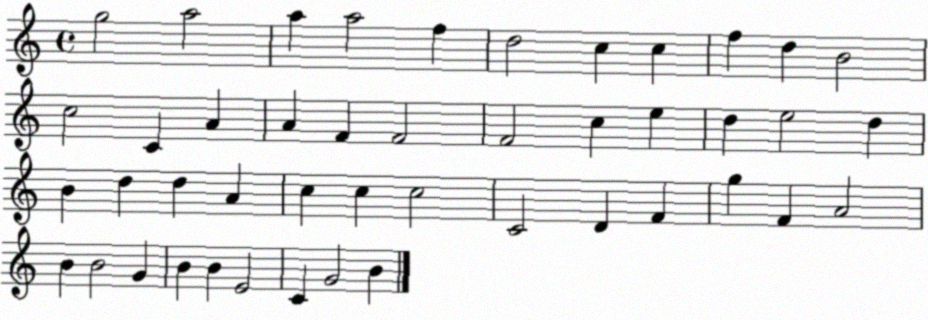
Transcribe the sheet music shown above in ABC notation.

X:1
T:
M:C
L:1/8
K:C
g4 a4 | a2 a4 f2 | d4 c2 c2 | f2 d2 B4 |
c4 C2 A2 | A2 F2 F4 | F4 c2 e2 | d2 e4 d2 |
B2 d2 d2 A2 | c2 c2 c4 | C4 D2 F2 | g2 F2 A4 |
B2 B4 G2 | B2 B2 E4 | C2 G4 B2 |]